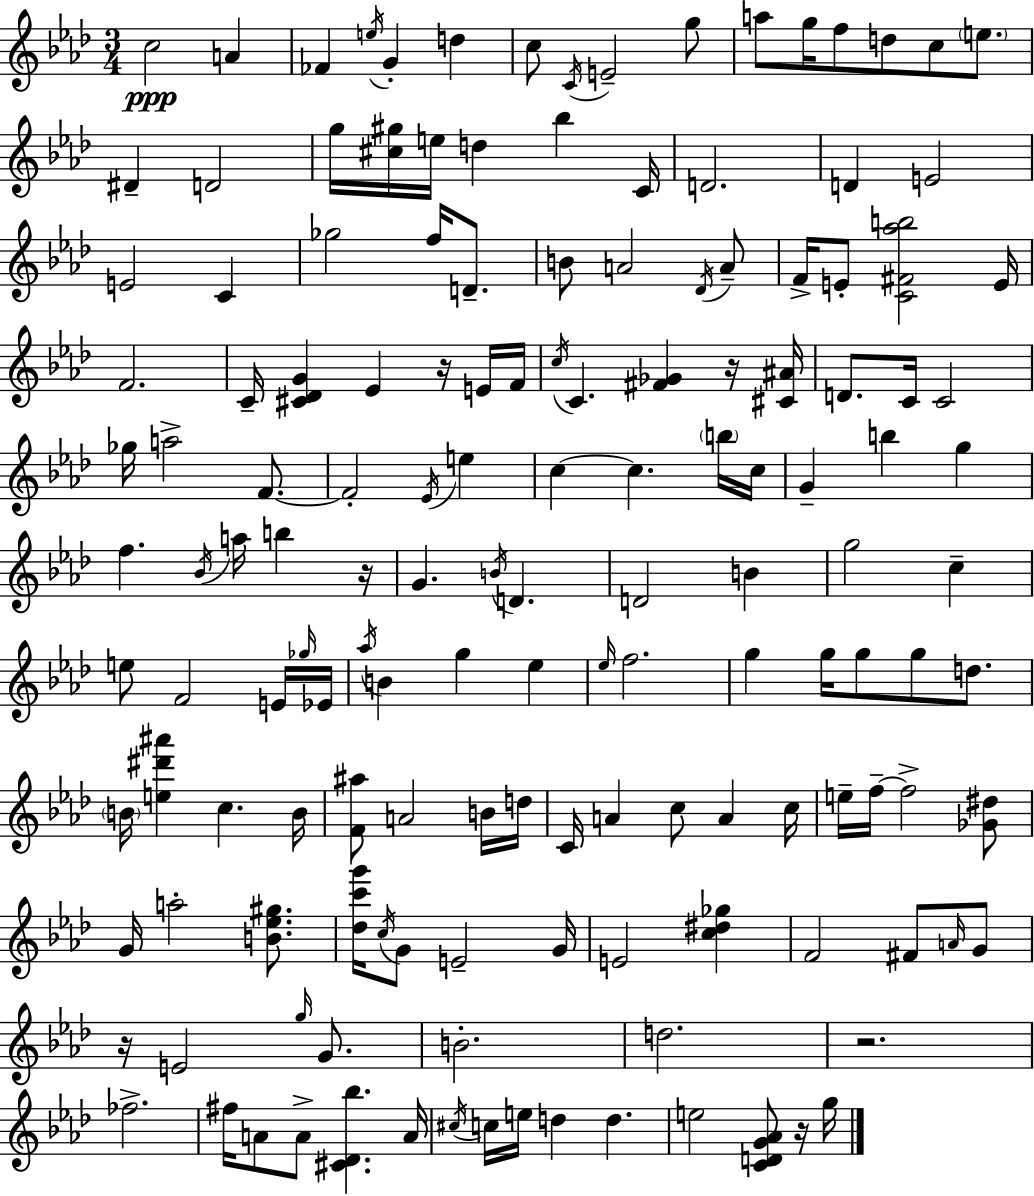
X:1
T:
M:3/4
L:1/8
K:Ab
!ppp!c4 =A2 | _F2 {/=e/2} .G2 =d2 | c {/C/2} !tenuto!=E4 g | =a g/2 f =d c =e3/2 |
!tenuto!^D2 =D4 | g/2 [^c^g]/2 =e/2 =d2 b2 =C/2 | =D6 | =D2 =E4 |
=E4 C2 | _g4 f/2 !tenuto!=D3/2 | =B =A4 {/D/2} !tenuto!=A | !accent!F/2 .=E [C^Fa=b]4 =E/2 |
F6 | !tenuto!C/2 [^CDG]2 E2 z/2 =E/2 F/2 | {/c/2} C3 [^F_G]2 z/2 [^C^A]/2 | =D3/2 C/2 C4 |
_g/2 !accent!=a4 F3/2- | .F4 {/E/2} =e2 | c2- c3 =b/2 c/2 | !tenuto!G2 =b2 g2 |
f3 {/B/2} =a/2 =b2 z/2 | G3 {/=B/2} =D3 | =D4 =B2 | g4 !tenuto!c2 |
=e F4 =E/2 {_g/2} _E/2 | {/a/2} =B2 g2 e2 | {e/2} f6 | g2 g/2 g g =d3/2 |
=B/2 [=e^d'^a']2 c3 =B/2 | [F^a] =A4 =B/2 =d/2 | C/2 =A2 c =A2 c/2 | !tenuto!=e/2 !tenuto!f/2- !accent!f4 [_G^d] |
G/2 .=a4 [=Be^g]3/2 | [dc'g']/2 {/c/2} G !tenuto!=E4 G/2 | =E4 [c^d_g]2 | F4 ^F {=A/2} G |
z/2 =E4 {g/2} G3/2 | .=B6 | =d6 | z6 |
!accent!_f6 | ^f/2 =A !accent!=A [^CDb]3 =A/2 | {/^c/2} =c/2 =e/2 =d2 =d3 | =e4 [C=DGA] z/2 g/2 |]